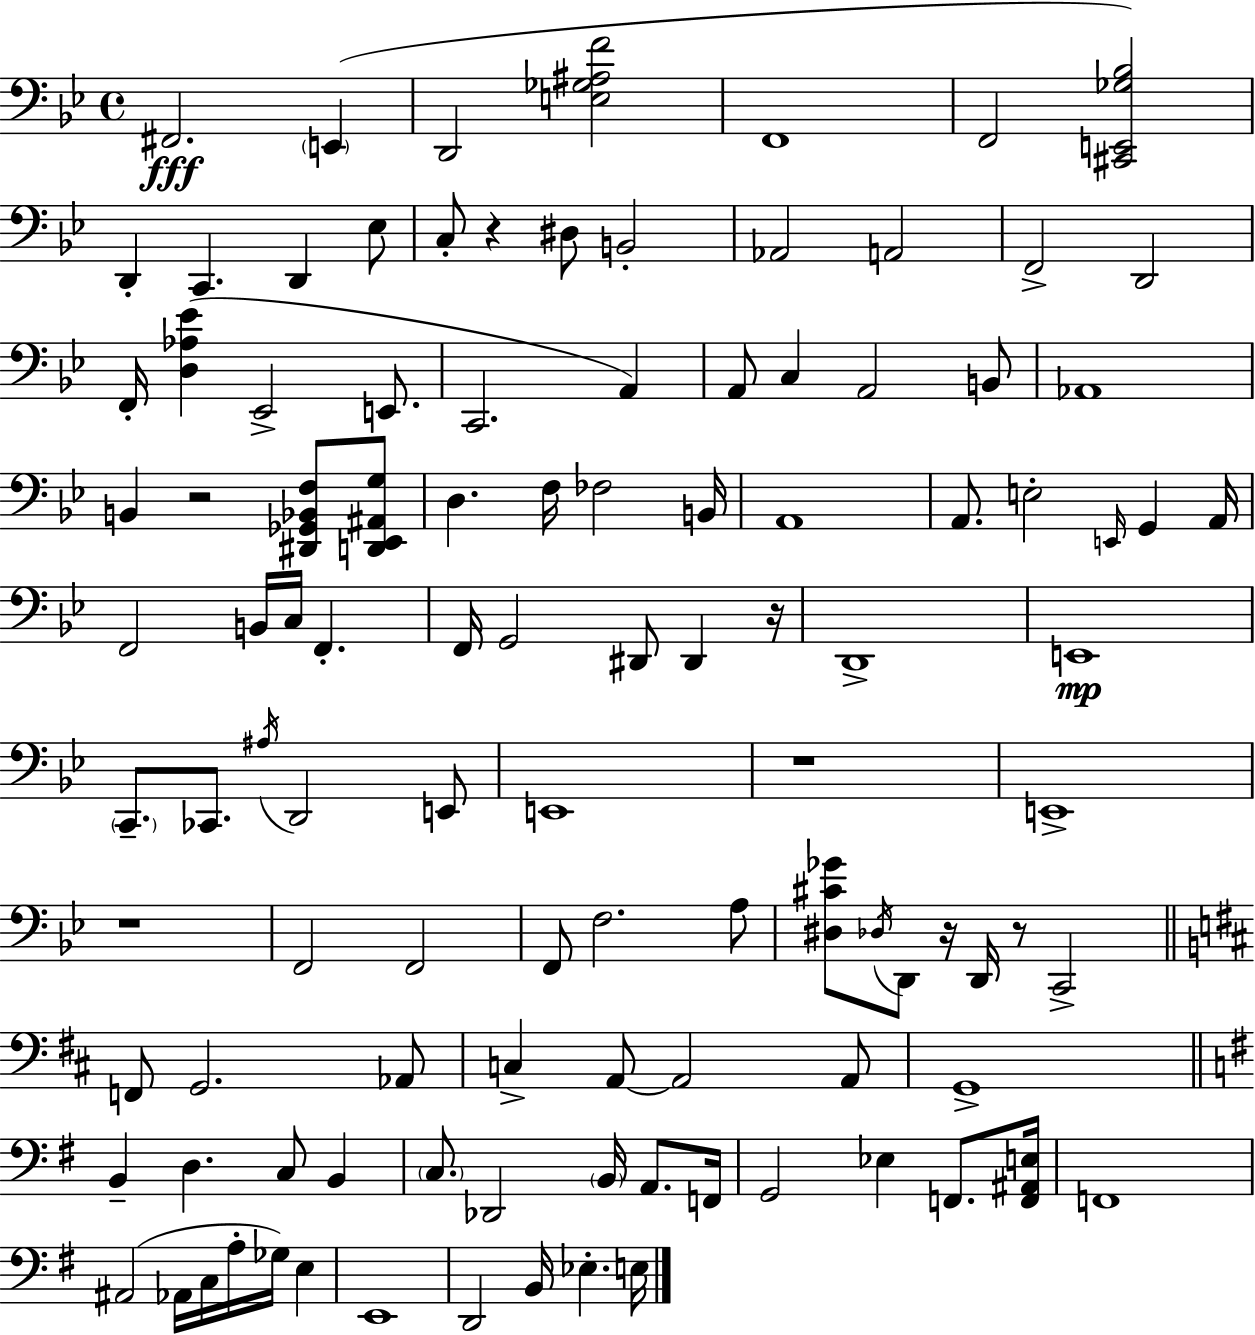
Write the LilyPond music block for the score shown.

{
  \clef bass
  \time 4/4
  \defaultTimeSignature
  \key g \minor
  fis,2.\fff \parenthesize e,4( | d,2 <e ges ais f'>2 | f,1 | f,2 <cis, e, ges bes>2) | \break d,4-. c,4. d,4 ees8 | c8-. r4 dis8 b,2-. | aes,2 a,2 | f,2-> d,2 | \break f,16-. <d aes ees'>4( ees,2-> e,8. | c,2. a,4) | a,8 c4 a,2 b,8 | aes,1 | \break b,4 r2 <dis, ges, bes, f>8 <d, ees, ais, g>8 | d4. f16 fes2 b,16 | a,1 | a,8. e2-. \grace { e,16 } g,4 a,16 | \break f,2 b,16 c16 f,4.-. | f,16 g,2 dis,8 dis,4 r16 | d,1-> | e,1\mp | \break \parenthesize c,8.-- ces,8. \acciaccatura { ais16 } d,2 e,8 | e,1 | r1 | e,1-> | \break r1 | f,2 f,2 | f,8 f2. a8 | <dis cis' ges'>8 \acciaccatura { des16 } d,8 r16 d,16 r8 c,2-> | \break \bar "||" \break \key b \minor f,8 g,2. aes,8 | c4-> a,8~ a,2 a,8 | g,1-> | \bar "||" \break \key g \major b,4-- d4. c8 b,4 | \parenthesize c8. des,2 \parenthesize b,16 a,8. f,16 | g,2 ees4 f,8. <f, ais, e>16 | f,1 | \break ais,2( aes,16 c16 a16-. ges16) e4 | e,1 | d,2 b,16 ees4.-. e16 | \bar "|."
}